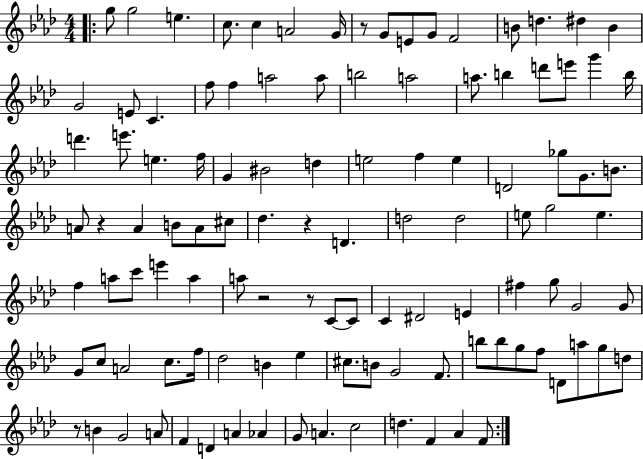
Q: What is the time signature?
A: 4/4